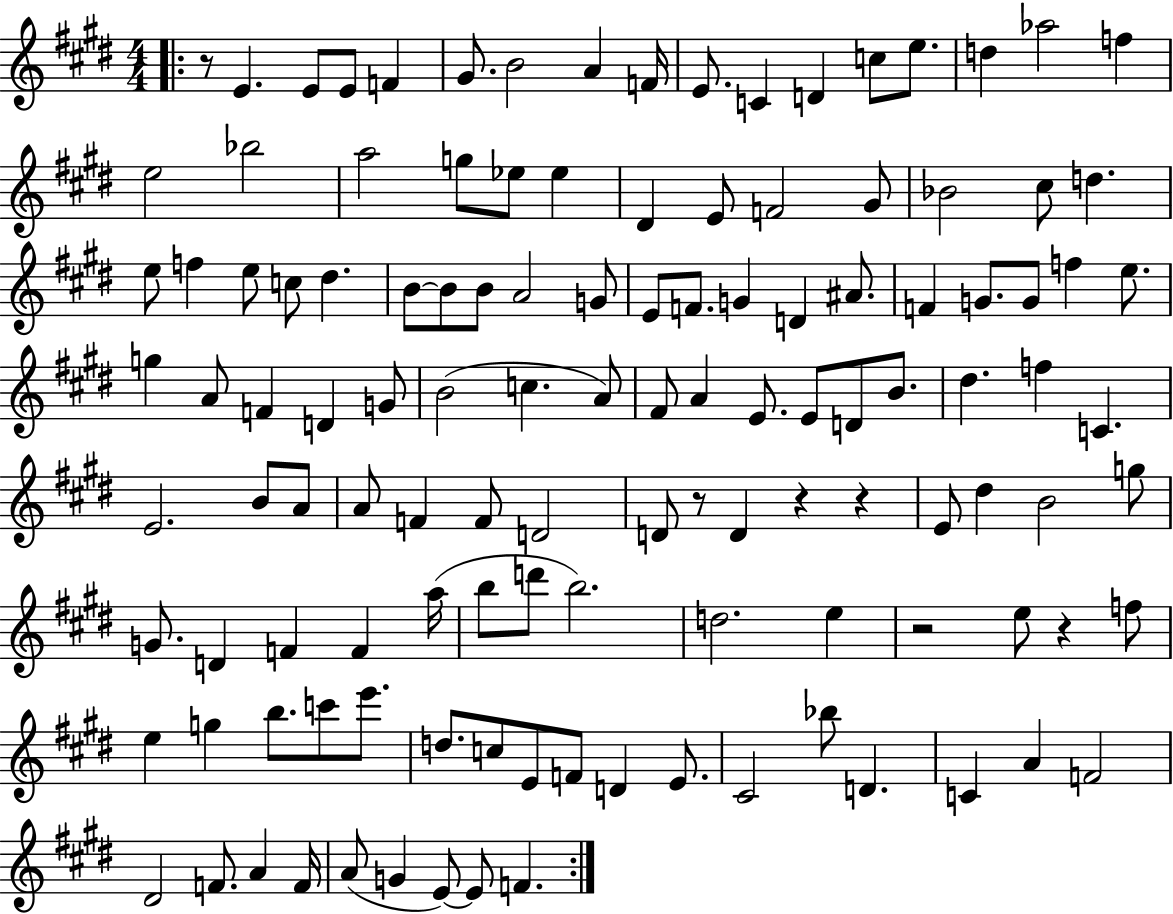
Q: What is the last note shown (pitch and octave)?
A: F4